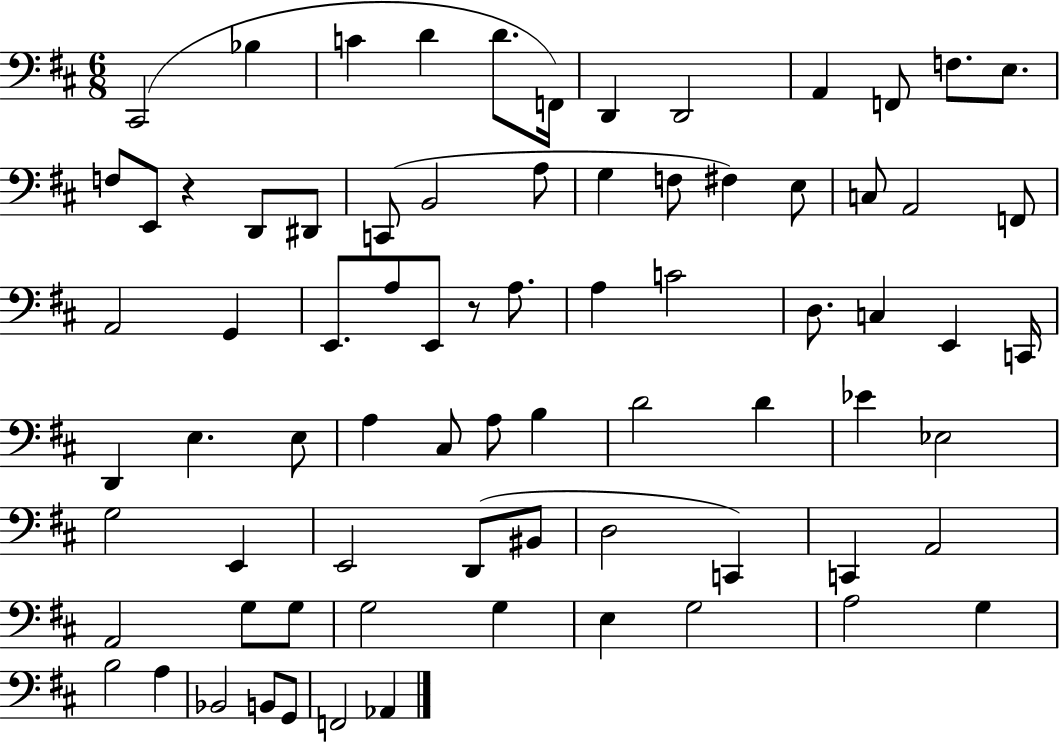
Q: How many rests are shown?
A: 2